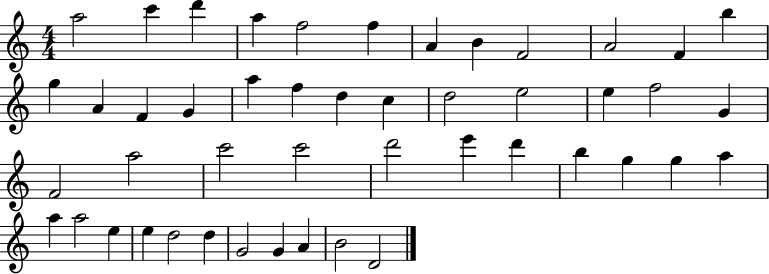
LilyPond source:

{
  \clef treble
  \numericTimeSignature
  \time 4/4
  \key c \major
  a''2 c'''4 d'''4 | a''4 f''2 f''4 | a'4 b'4 f'2 | a'2 f'4 b''4 | \break g''4 a'4 f'4 g'4 | a''4 f''4 d''4 c''4 | d''2 e''2 | e''4 f''2 g'4 | \break f'2 a''2 | c'''2 c'''2 | d'''2 e'''4 d'''4 | b''4 g''4 g''4 a''4 | \break a''4 a''2 e''4 | e''4 d''2 d''4 | g'2 g'4 a'4 | b'2 d'2 | \break \bar "|."
}